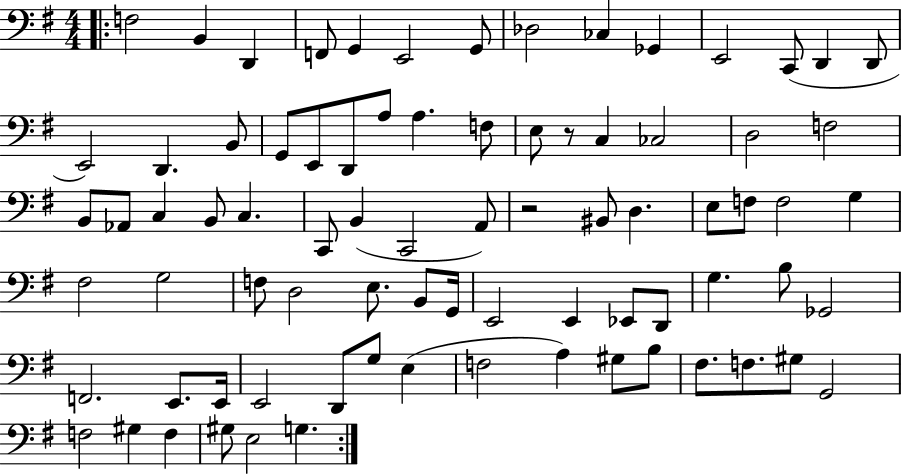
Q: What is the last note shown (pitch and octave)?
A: G3